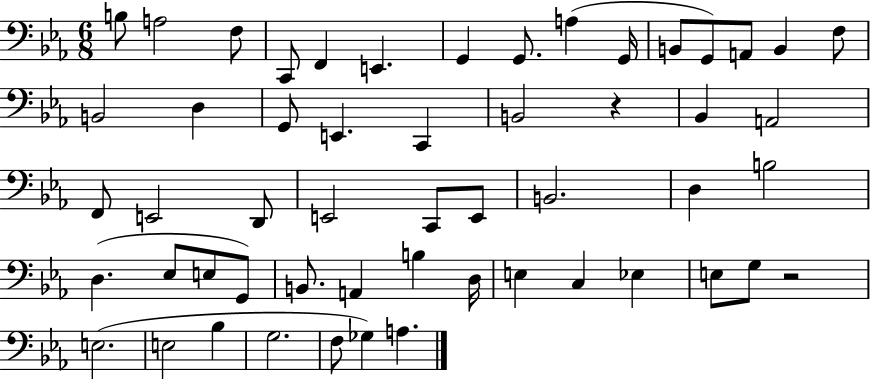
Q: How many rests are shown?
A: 2